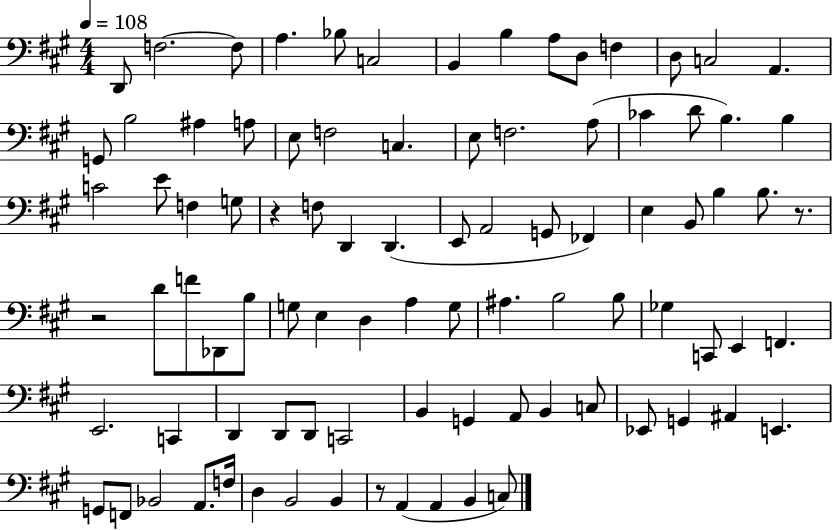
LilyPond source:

{
  \clef bass
  \numericTimeSignature
  \time 4/4
  \key a \major
  \tempo 4 = 108
  d,8 f2.~ f8 | a4. bes8 c2 | b,4 b4 a8 d8 f4 | d8 c2 a,4. | \break g,8 b2 ais4 a8 | e8 f2 c4. | e8 f2. a8( | ces'4 d'8 b4.) b4 | \break c'2 e'8 f4 g8 | r4 f8 d,4 d,4.( | e,8 a,2 g,8 fes,4) | e4 b,8 b4 b8. r8. | \break r2 d'8 f'8 des,8 b8 | g8 e4 d4 a4 g8 | ais4. b2 b8 | ges4 c,8 e,4 f,4. | \break e,2. c,4 | d,4 d,8 d,8 c,2 | b,4 g,4 a,8 b,4 c8 | ees,8 g,4 ais,4 e,4. | \break g,8 f,8 bes,2 a,8. f16 | d4 b,2 b,4 | r8 a,4( a,4 b,4 c8) | \bar "|."
}